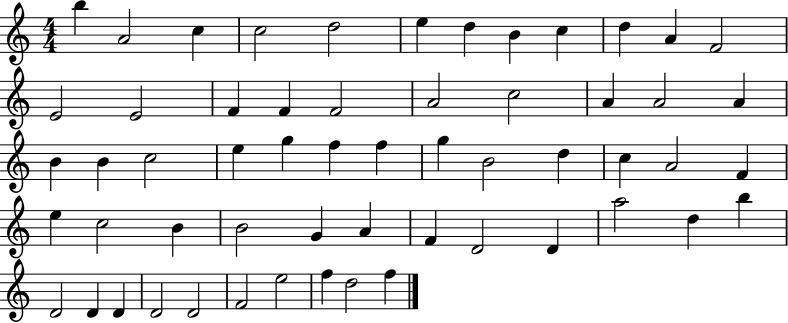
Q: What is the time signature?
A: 4/4